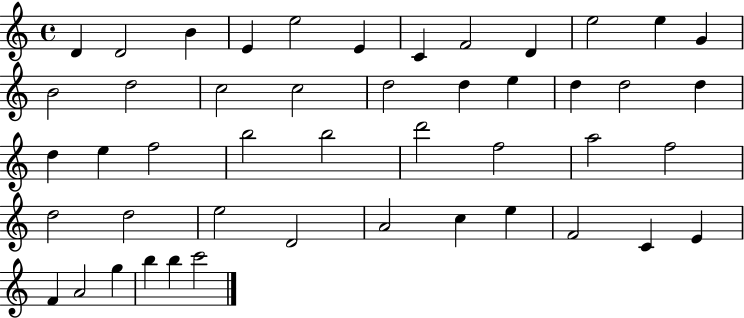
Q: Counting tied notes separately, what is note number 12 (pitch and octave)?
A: G4